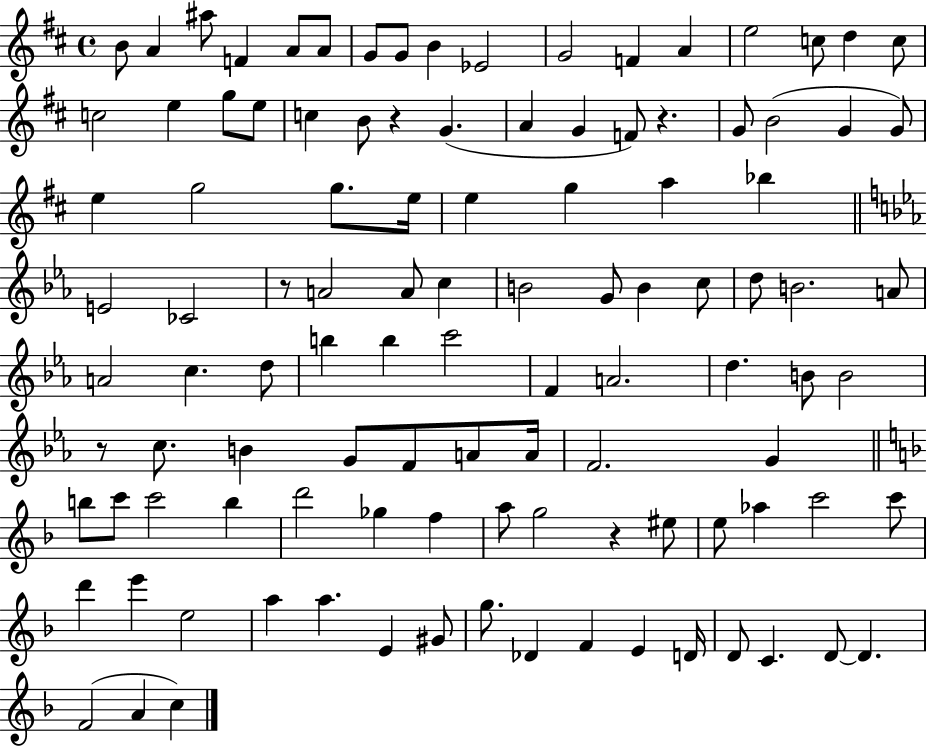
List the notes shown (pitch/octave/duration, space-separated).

B4/e A4/q A#5/e F4/q A4/e A4/e G4/e G4/e B4/q Eb4/h G4/h F4/q A4/q E5/h C5/e D5/q C5/e C5/h E5/q G5/e E5/e C5/q B4/e R/q G4/q. A4/q G4/q F4/e R/q. G4/e B4/h G4/q G4/e E5/q G5/h G5/e. E5/s E5/q G5/q A5/q Bb5/q E4/h Cb4/h R/e A4/h A4/e C5/q B4/h G4/e B4/q C5/e D5/e B4/h. A4/e A4/h C5/q. D5/e B5/q B5/q C6/h F4/q A4/h. D5/q. B4/e B4/h R/e C5/e. B4/q G4/e F4/e A4/e A4/s F4/h. G4/q B5/e C6/e C6/h B5/q D6/h Gb5/q F5/q A5/e G5/h R/q E#5/e E5/e Ab5/q C6/h C6/e D6/q E6/q E5/h A5/q A5/q. E4/q G#4/e G5/e. Db4/q F4/q E4/q D4/s D4/e C4/q. D4/e D4/q. F4/h A4/q C5/q